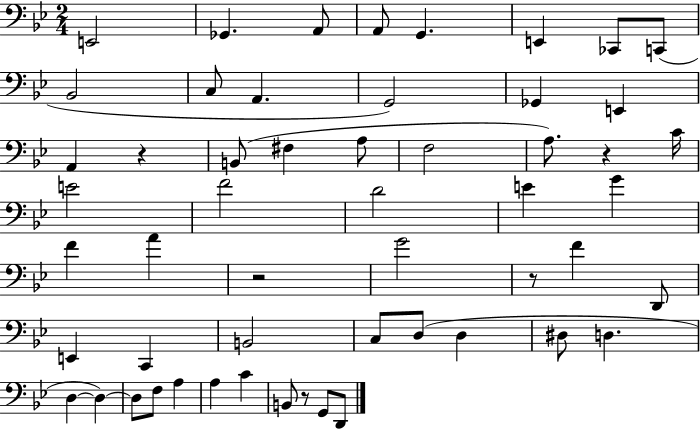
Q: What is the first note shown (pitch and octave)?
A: E2